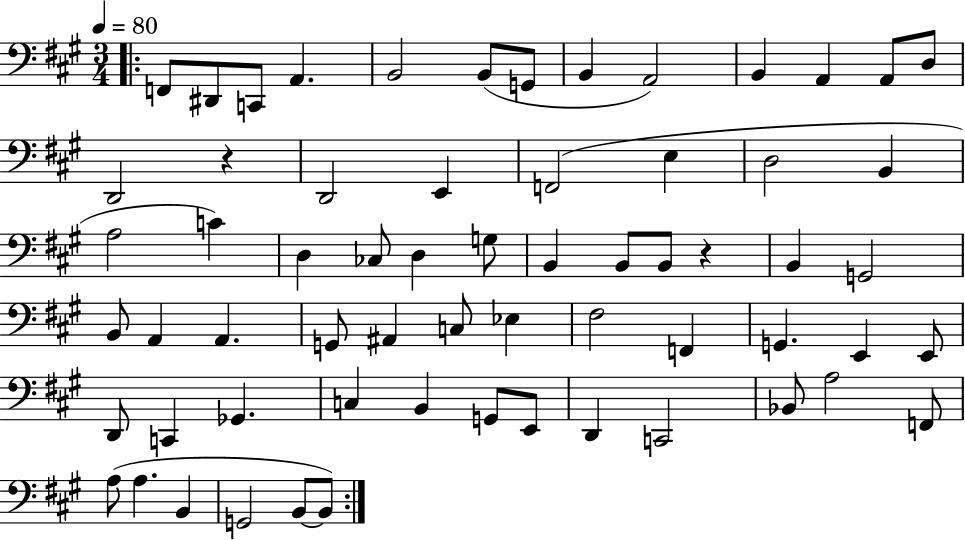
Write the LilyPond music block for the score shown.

{
  \clef bass
  \numericTimeSignature
  \time 3/4
  \key a \major
  \tempo 4 = 80
  \repeat volta 2 { \bar ".|:" f,8 dis,8 c,8 a,4. | b,2 b,8( g,8 | b,4 a,2) | b,4 a,4 a,8 d8 | \break d,2 r4 | d,2 e,4 | f,2( e4 | d2 b,4 | \break a2 c'4) | d4 ces8 d4 g8 | b,4 b,8 b,8 r4 | b,4 g,2 | \break b,8 a,4 a,4. | g,8 ais,4 c8 ees4 | fis2 f,4 | g,4. e,4 e,8 | \break d,8 c,4 ges,4. | c4 b,4 g,8 e,8 | d,4 c,2 | bes,8 a2 f,8 | \break a8( a4. b,4 | g,2 b,8~ b,8) | }
}